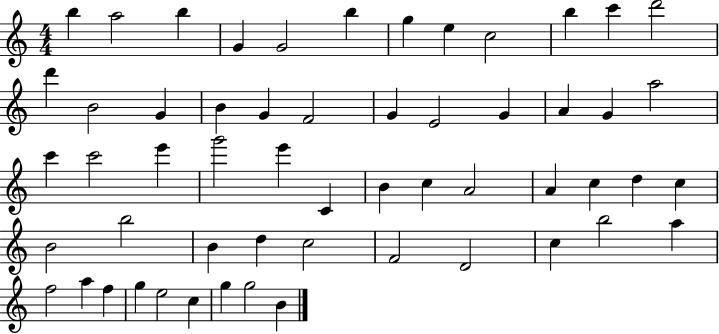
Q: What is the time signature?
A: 4/4